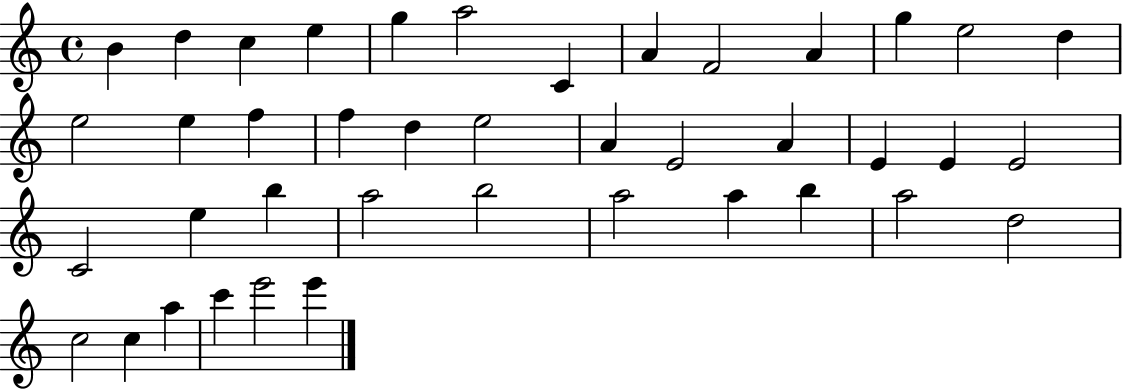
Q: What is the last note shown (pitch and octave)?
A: E6